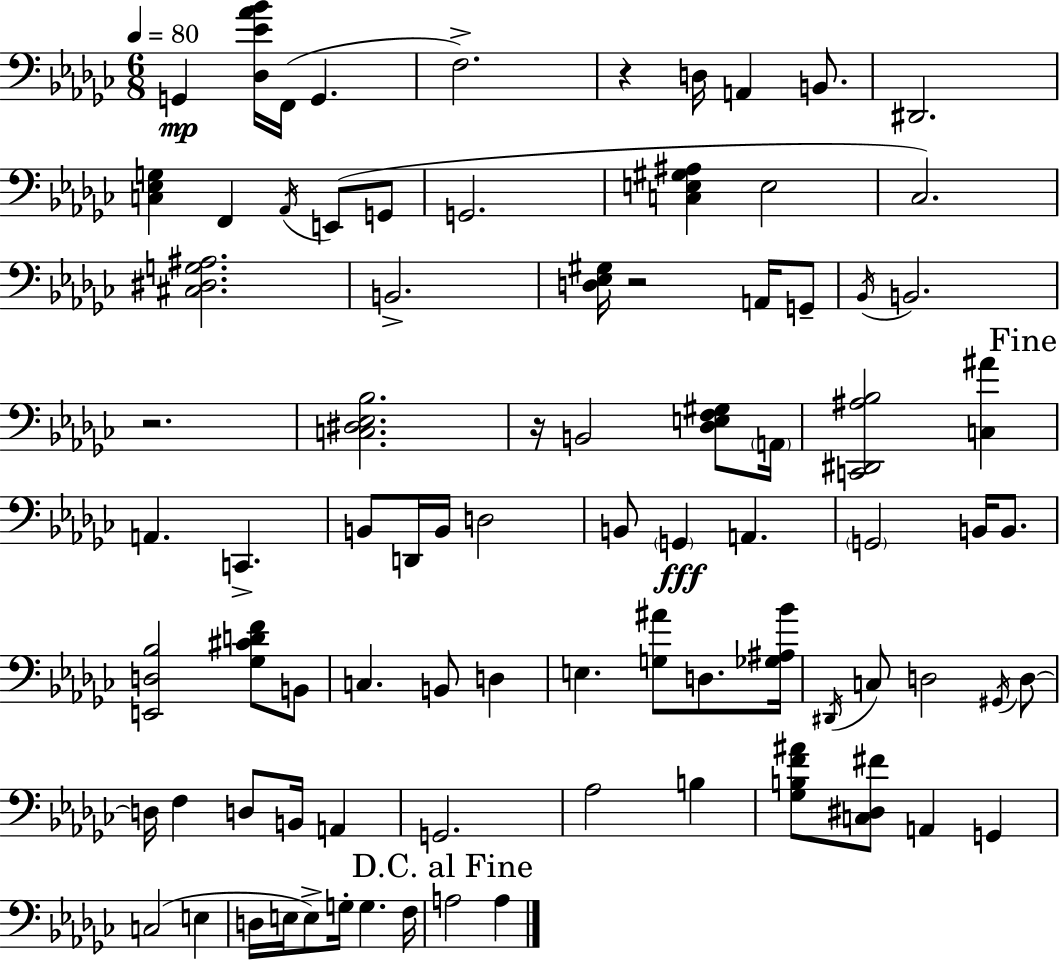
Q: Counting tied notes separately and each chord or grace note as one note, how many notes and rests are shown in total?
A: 84